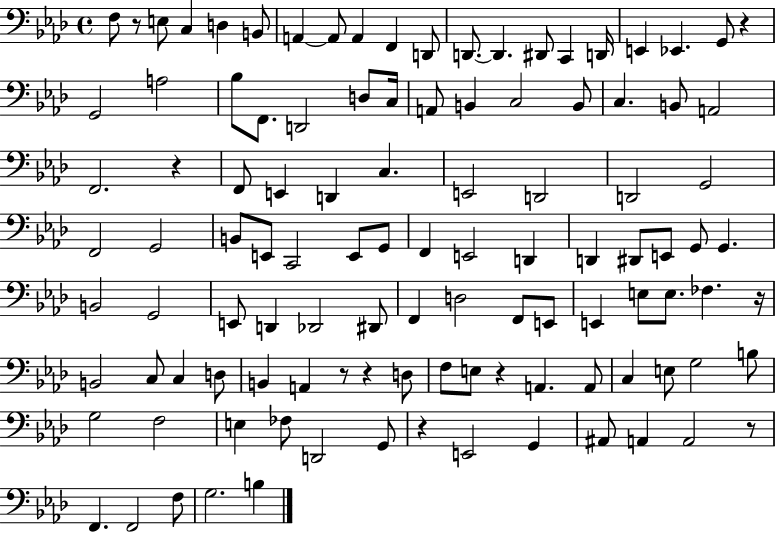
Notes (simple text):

F3/e R/e E3/e C3/q D3/q B2/e A2/q A2/e A2/q F2/q D2/e D2/e. D2/q. D#2/e C2/q D2/s E2/q Eb2/q. G2/e R/q G2/h A3/h Bb3/e F2/e. D2/h D3/e C3/s A2/e B2/q C3/h B2/e C3/q. B2/e A2/h F2/h. R/q F2/e E2/q D2/q C3/q. E2/h D2/h D2/h G2/h F2/h G2/h B2/e E2/e C2/h E2/e G2/e F2/q E2/h D2/q D2/q D#2/e E2/e G2/e G2/q. B2/h G2/h E2/e D2/q Db2/h D#2/e F2/q D3/h F2/e E2/e E2/q E3/e E3/e. Fb3/q. R/s B2/h C3/e C3/q D3/e B2/q A2/q R/e R/q D3/e F3/e E3/e R/q A2/q. A2/e C3/q E3/e G3/h B3/e G3/h F3/h E3/q Fb3/e D2/h G2/e R/q E2/h G2/q A#2/e A2/q A2/h R/e F2/q. F2/h F3/e G3/h. B3/q